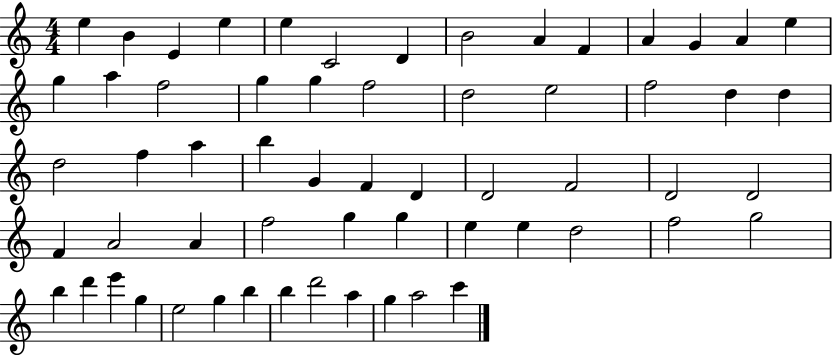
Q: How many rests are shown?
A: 0